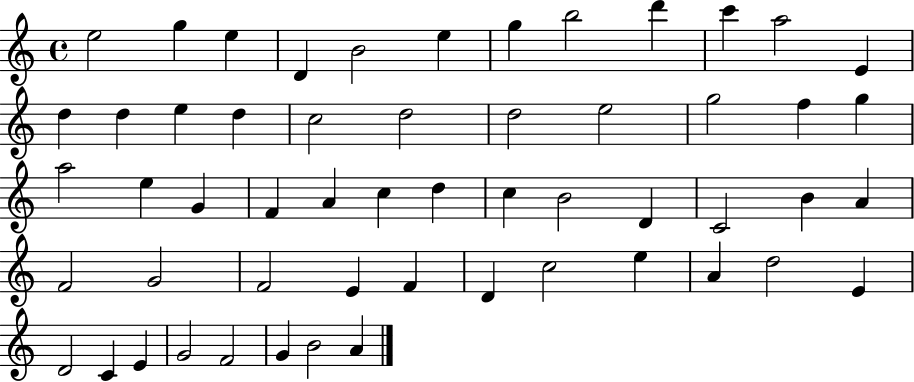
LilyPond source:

{
  \clef treble
  \time 4/4
  \defaultTimeSignature
  \key c \major
  e''2 g''4 e''4 | d'4 b'2 e''4 | g''4 b''2 d'''4 | c'''4 a''2 e'4 | \break d''4 d''4 e''4 d''4 | c''2 d''2 | d''2 e''2 | g''2 f''4 g''4 | \break a''2 e''4 g'4 | f'4 a'4 c''4 d''4 | c''4 b'2 d'4 | c'2 b'4 a'4 | \break f'2 g'2 | f'2 e'4 f'4 | d'4 c''2 e''4 | a'4 d''2 e'4 | \break d'2 c'4 e'4 | g'2 f'2 | g'4 b'2 a'4 | \bar "|."
}